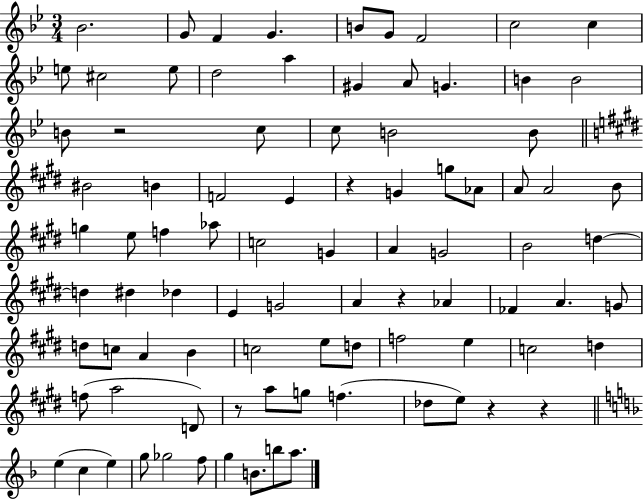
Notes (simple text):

Bb4/h. G4/e F4/q G4/q. B4/e G4/e F4/h C5/h C5/q E5/e C#5/h E5/e D5/h A5/q G#4/q A4/e G4/q. B4/q B4/h B4/e R/h C5/e C5/e B4/h B4/e B#4/h B4/q F4/h E4/q R/q G4/q G5/e Ab4/e A4/e A4/h B4/e G5/q E5/e F5/q Ab5/e C5/h G4/q A4/q G4/h B4/h D5/q D5/q D#5/q Db5/q E4/q G4/h A4/q R/q Ab4/q Fb4/q A4/q. G4/e D5/e C5/e A4/q B4/q C5/h E5/e D5/e F5/h E5/q C5/h D5/q F5/e A5/h D4/e R/e A5/e G5/e F5/q. Db5/e E5/e R/q R/q E5/q C5/q E5/q G5/e Gb5/h F5/e G5/q B4/e. B5/e A5/e.